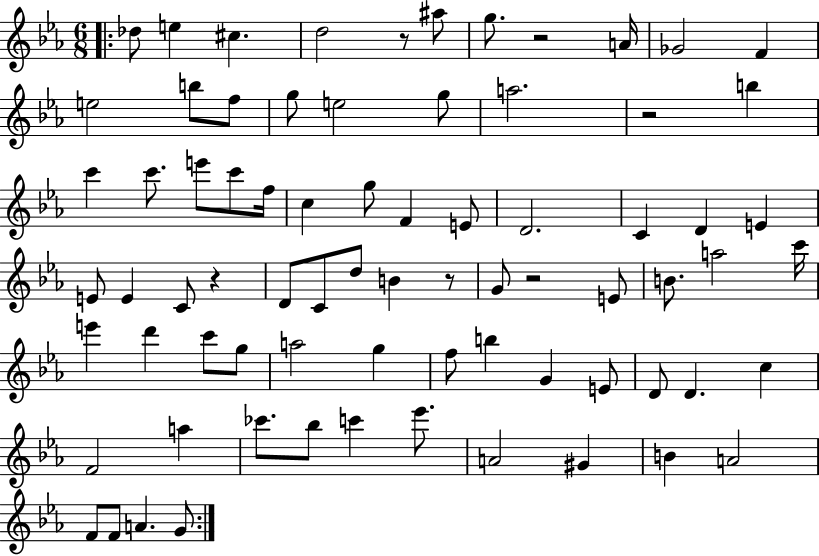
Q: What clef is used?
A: treble